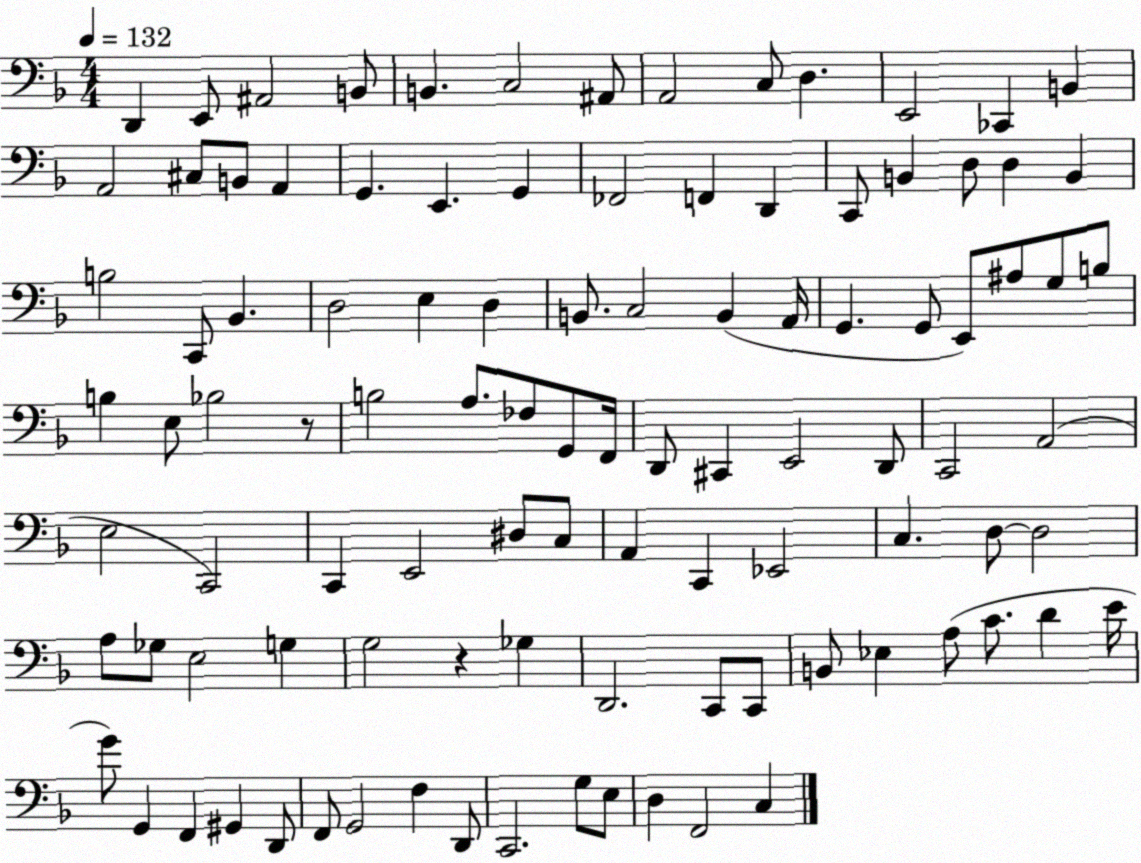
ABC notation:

X:1
T:
M:4/4
L:1/8
Q:1/4=132
K:F clef=bass
D,,2 E,, ^A,,4 =B,, | =B,,3 C,4 ^A,, | A,,4 C, D,3 | E,,4 _C,,2 =B,,2 |
A,,4 ^C, =B,, A,,2 | G,,3 E,,3 G,,2 | _F,,4 =F,,2 D,,2 | C,, =B,,2 D, D,2 =B,,2 |
=B,4 C,, _B,,3 | D,4 E,2 D,2 | =B,,3/2 C,4 (=B,,2 A,,/2 | G,,3 G,, E,,) ^A, G, =B, |
=B,2 E, _B,4 z | =B,4 A,3/2 _F, G,, =F,,/2 | D,, ^C,,2 E,,4 D,, | C,,4 (A,,4 |
E,4 C,,4) | C,,2 E,,4 ^D, C, | A,,2 C,,2 _E,,4 | C,3 D,- D,4 |
A, _G, E,4 =G,2 | G,4 z2 _G,2 | D,,6 C,, C,, | =B,, _E,2 (A, C3/2 D2 =E/2 |
G) G,,2 F,,2 ^G,,2 D,, | F,, G,,4 F,2 D,, | C,,6 G, E, | D,2 F,,4 C,2 |]